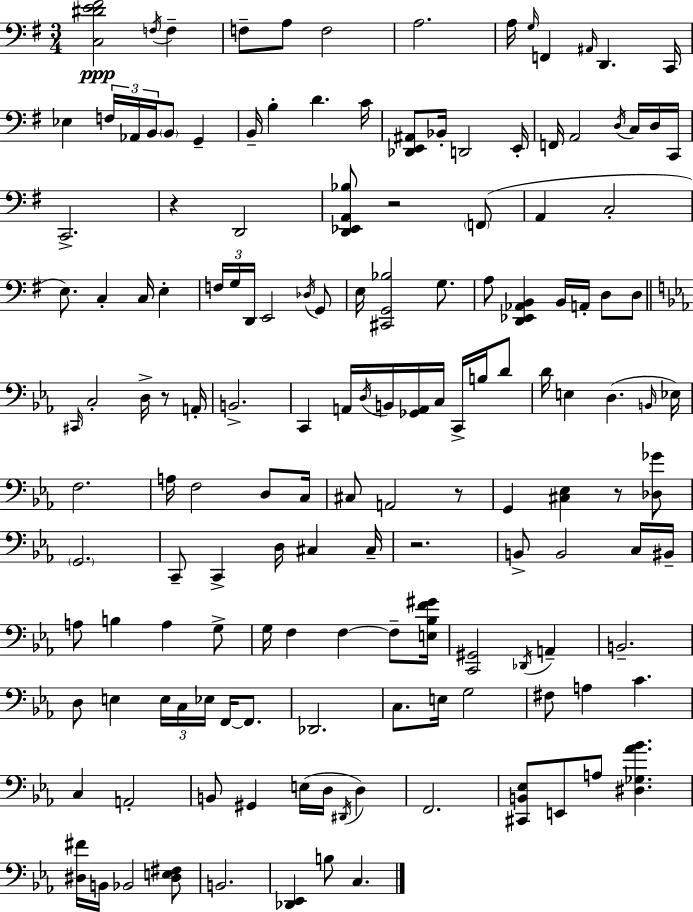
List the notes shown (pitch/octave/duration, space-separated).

[C3,D#4,E4,F#4]/h {F3/s} F3/q F3/e A3/e F3/h A3/h. A3/s {G3/s} F2/q {A#2/s} D2/q. C2/s Eb3/q 3(F3/s Ab2/s B2/s) B2/e G2/q B2/s B3/q D4/q. C4/s [Db2,E2,A#2]/e Bb2/s D2/h E2/s F2/s A2/h {D3/s} C3/s D3/s C2/s C2/h. R/q D2/h [D2,Eb2,A2,Bb3]/e R/h F2/e A2/q C3/h E3/e. C3/q C3/s E3/q 3(F3/s G3/s D2/s) E2/h {Db3/s} G2/e E3/s [C#2,G2,Bb3]/h G3/e. A3/e [D2,Eb2,Ab2,B2]/q B2/s A2/s D3/e D3/e {C#2/s} C3/h D3/s R/e A2/s B2/h. C2/q A2/s {D3/s} B2/s [Gb2,A2]/s C3/s C2/s B3/s D4/e D4/s E3/q D3/q. {B2/s} Eb3/s F3/h. A3/s F3/h D3/e C3/s C#3/e A2/h R/e G2/q [C#3,Eb3]/q R/e [Db3,Gb4]/e G2/h. C2/e C2/q D3/s C#3/q C#3/s R/h. B2/e B2/h C3/s B#2/s A3/e B3/q A3/q G3/e G3/s F3/q F3/q F3/e [E3,Bb3,F4,G#4]/s [C2,G#2]/h {Db2/s} A2/q B2/h. D3/e E3/q 3(E3/s C3/s Eb3/s) F2/s F2/e. Db2/h. C3/e. E3/s G3/h F#3/e A3/q C4/q. C3/q A2/h B2/e G#2/q E3/s D3/s {D#2/s} D3/q F2/h. [C#2,B2,Eb3]/e E2/e A3/e [D#3,Gb3,Ab4,Bb4]/q. [D#3,F#4]/s B2/s Bb2/h [D#3,E3,F#3]/e B2/h. [Db2,Eb2]/q B3/e C3/q.